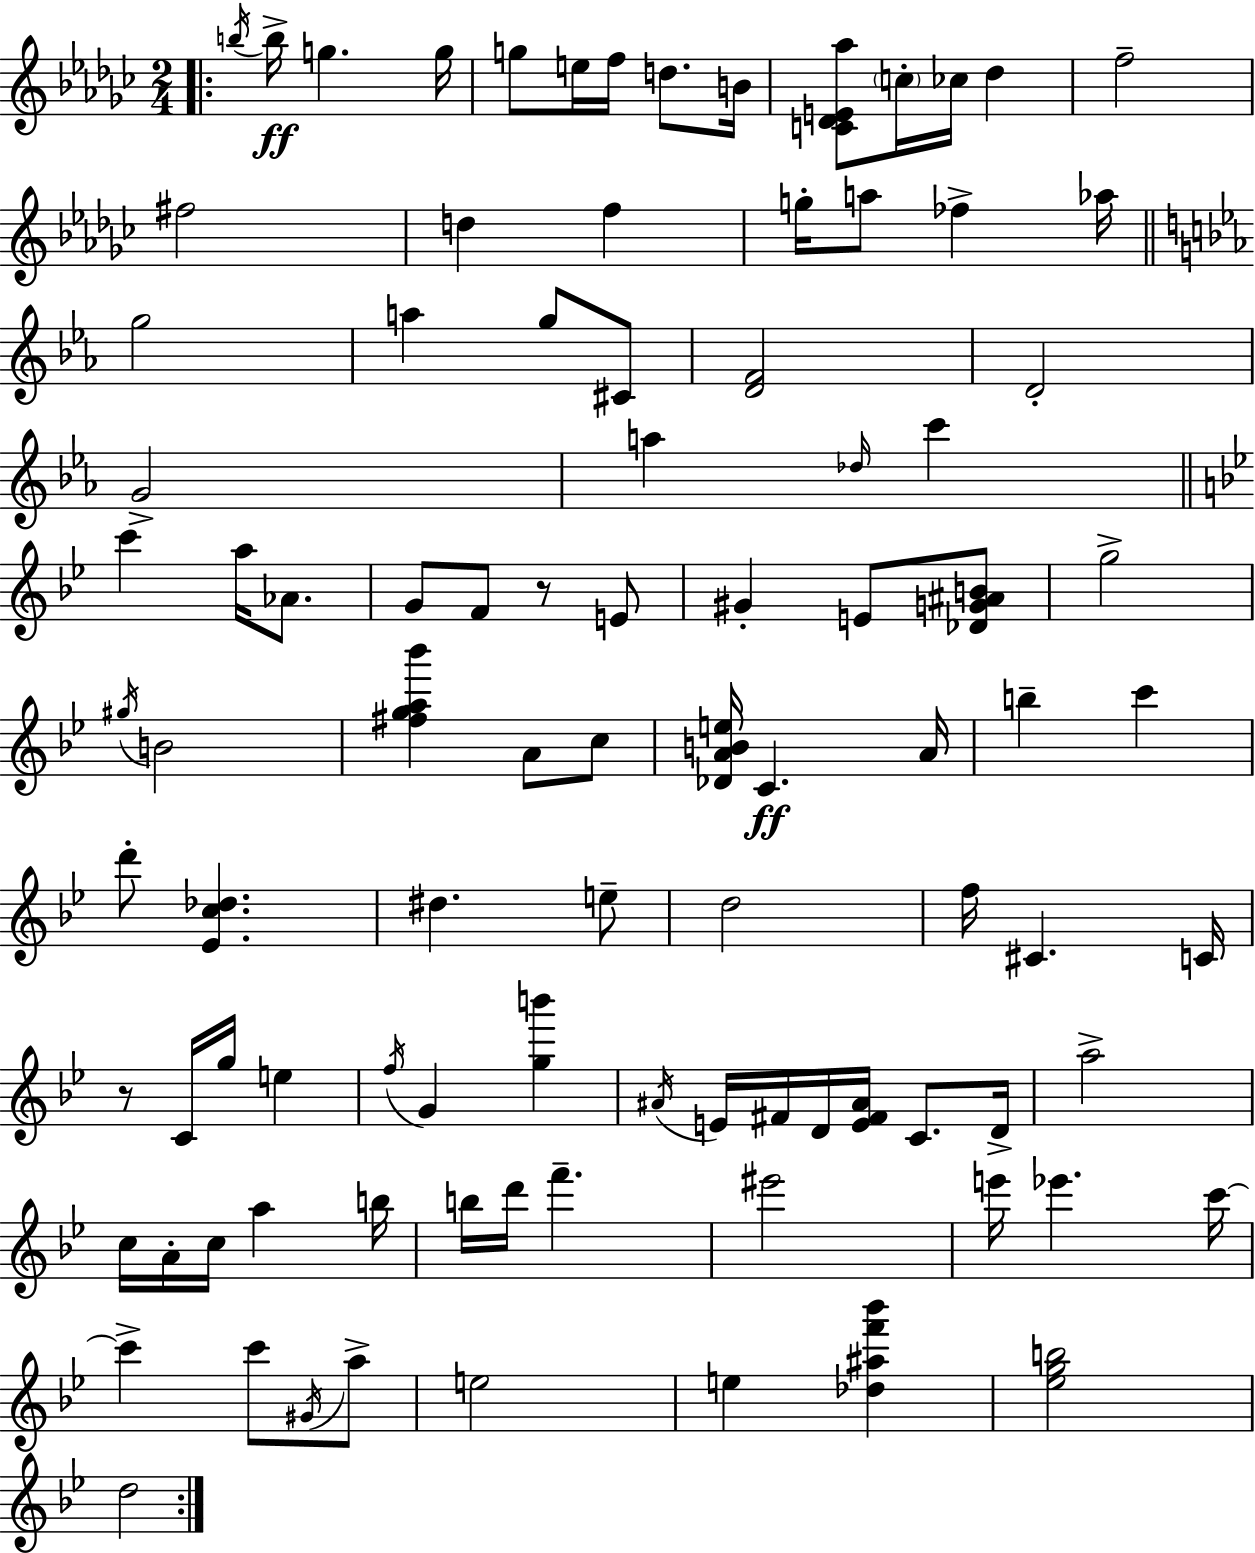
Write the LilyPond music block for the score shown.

{
  \clef treble
  \numericTimeSignature
  \time 2/4
  \key ees \minor
  \repeat volta 2 { \bar ".|:" \acciaccatura { b''16 }\ff b''16-> g''4. g''16 | g''8 e''16 f''16 d''8. b'16 | <c' des' e' aes''>8 \parenthesize c''16-. ces''16 des''4 | f''2-- | \break fis''2 | d''4 f''4 | g''16-. a''8 fes''4-> aes''16 | \bar "||" \break \key c \minor g''2 | a''4 g''8 cis'8 | <d' f'>2 | d'2-. | \break g'2-> | a''4 \grace { des''16 } c'''4 | \bar "||" \break \key bes \major c'''4 a''16 aes'8. | g'8 f'8 r8 e'8 | gis'4-. e'8 <des' g' ais' b'>8 | g''2-> | \break \acciaccatura { gis''16 } b'2 | <fis'' g'' a'' bes'''>4 a'8 c''8 | <des' a' b' e''>16 c'4.\ff a'16 | b''4-- c'''4 | \break d'''8-. <ees' c'' des''>4. | dis''4. e''8-- | d''2 | f''16 cis'4. c'16 | \break r8 c'16 g''16 e''4 | \acciaccatura { f''16 } g'4 <g'' b'''>4 | \acciaccatura { ais'16 } e'16 fis'16 d'16 <e' fis' ais'>16 c'8. d'16-> | a''2-> | \break c''16 a'16-. c''16 a''4 b''16 | b''16 d'''16 f'''4.-- | eis'''2 | e'''16 ees'''4. c'''16~ | \break c'''4-> c'''8 \acciaccatura { gis'16 } a''8-> | e''2 | e''4 <des'' ais'' f''' bes'''>4 | <ees'' g'' b''>2 | \break d''2 | }
}